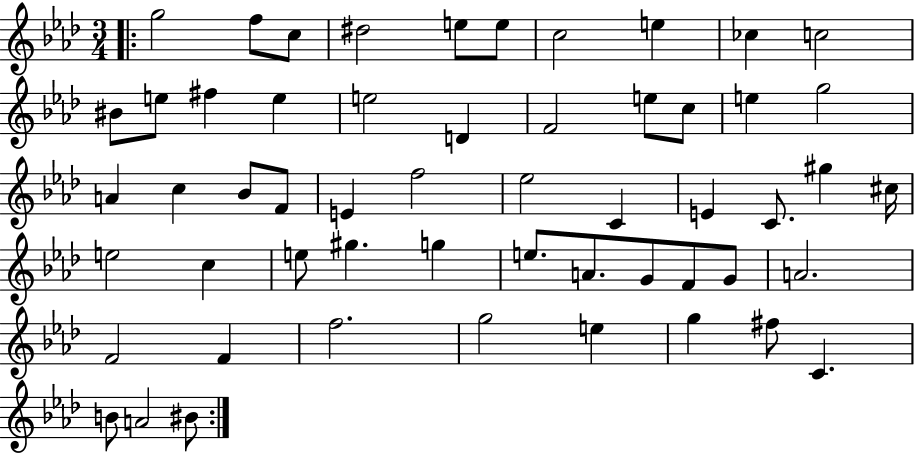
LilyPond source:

{
  \clef treble
  \numericTimeSignature
  \time 3/4
  \key aes \major
  \repeat volta 2 { \bar ".|:" g''2 f''8 c''8 | dis''2 e''8 e''8 | c''2 e''4 | ces''4 c''2 | \break bis'8 e''8 fis''4 e''4 | e''2 d'4 | f'2 e''8 c''8 | e''4 g''2 | \break a'4 c''4 bes'8 f'8 | e'4 f''2 | ees''2 c'4 | e'4 c'8. gis''4 cis''16 | \break e''2 c''4 | e''8 gis''4. g''4 | e''8. a'8. g'8 f'8 g'8 | a'2. | \break f'2 f'4 | f''2. | g''2 e''4 | g''4 fis''8 c'4. | \break b'8 a'2 bis'8 | }
}